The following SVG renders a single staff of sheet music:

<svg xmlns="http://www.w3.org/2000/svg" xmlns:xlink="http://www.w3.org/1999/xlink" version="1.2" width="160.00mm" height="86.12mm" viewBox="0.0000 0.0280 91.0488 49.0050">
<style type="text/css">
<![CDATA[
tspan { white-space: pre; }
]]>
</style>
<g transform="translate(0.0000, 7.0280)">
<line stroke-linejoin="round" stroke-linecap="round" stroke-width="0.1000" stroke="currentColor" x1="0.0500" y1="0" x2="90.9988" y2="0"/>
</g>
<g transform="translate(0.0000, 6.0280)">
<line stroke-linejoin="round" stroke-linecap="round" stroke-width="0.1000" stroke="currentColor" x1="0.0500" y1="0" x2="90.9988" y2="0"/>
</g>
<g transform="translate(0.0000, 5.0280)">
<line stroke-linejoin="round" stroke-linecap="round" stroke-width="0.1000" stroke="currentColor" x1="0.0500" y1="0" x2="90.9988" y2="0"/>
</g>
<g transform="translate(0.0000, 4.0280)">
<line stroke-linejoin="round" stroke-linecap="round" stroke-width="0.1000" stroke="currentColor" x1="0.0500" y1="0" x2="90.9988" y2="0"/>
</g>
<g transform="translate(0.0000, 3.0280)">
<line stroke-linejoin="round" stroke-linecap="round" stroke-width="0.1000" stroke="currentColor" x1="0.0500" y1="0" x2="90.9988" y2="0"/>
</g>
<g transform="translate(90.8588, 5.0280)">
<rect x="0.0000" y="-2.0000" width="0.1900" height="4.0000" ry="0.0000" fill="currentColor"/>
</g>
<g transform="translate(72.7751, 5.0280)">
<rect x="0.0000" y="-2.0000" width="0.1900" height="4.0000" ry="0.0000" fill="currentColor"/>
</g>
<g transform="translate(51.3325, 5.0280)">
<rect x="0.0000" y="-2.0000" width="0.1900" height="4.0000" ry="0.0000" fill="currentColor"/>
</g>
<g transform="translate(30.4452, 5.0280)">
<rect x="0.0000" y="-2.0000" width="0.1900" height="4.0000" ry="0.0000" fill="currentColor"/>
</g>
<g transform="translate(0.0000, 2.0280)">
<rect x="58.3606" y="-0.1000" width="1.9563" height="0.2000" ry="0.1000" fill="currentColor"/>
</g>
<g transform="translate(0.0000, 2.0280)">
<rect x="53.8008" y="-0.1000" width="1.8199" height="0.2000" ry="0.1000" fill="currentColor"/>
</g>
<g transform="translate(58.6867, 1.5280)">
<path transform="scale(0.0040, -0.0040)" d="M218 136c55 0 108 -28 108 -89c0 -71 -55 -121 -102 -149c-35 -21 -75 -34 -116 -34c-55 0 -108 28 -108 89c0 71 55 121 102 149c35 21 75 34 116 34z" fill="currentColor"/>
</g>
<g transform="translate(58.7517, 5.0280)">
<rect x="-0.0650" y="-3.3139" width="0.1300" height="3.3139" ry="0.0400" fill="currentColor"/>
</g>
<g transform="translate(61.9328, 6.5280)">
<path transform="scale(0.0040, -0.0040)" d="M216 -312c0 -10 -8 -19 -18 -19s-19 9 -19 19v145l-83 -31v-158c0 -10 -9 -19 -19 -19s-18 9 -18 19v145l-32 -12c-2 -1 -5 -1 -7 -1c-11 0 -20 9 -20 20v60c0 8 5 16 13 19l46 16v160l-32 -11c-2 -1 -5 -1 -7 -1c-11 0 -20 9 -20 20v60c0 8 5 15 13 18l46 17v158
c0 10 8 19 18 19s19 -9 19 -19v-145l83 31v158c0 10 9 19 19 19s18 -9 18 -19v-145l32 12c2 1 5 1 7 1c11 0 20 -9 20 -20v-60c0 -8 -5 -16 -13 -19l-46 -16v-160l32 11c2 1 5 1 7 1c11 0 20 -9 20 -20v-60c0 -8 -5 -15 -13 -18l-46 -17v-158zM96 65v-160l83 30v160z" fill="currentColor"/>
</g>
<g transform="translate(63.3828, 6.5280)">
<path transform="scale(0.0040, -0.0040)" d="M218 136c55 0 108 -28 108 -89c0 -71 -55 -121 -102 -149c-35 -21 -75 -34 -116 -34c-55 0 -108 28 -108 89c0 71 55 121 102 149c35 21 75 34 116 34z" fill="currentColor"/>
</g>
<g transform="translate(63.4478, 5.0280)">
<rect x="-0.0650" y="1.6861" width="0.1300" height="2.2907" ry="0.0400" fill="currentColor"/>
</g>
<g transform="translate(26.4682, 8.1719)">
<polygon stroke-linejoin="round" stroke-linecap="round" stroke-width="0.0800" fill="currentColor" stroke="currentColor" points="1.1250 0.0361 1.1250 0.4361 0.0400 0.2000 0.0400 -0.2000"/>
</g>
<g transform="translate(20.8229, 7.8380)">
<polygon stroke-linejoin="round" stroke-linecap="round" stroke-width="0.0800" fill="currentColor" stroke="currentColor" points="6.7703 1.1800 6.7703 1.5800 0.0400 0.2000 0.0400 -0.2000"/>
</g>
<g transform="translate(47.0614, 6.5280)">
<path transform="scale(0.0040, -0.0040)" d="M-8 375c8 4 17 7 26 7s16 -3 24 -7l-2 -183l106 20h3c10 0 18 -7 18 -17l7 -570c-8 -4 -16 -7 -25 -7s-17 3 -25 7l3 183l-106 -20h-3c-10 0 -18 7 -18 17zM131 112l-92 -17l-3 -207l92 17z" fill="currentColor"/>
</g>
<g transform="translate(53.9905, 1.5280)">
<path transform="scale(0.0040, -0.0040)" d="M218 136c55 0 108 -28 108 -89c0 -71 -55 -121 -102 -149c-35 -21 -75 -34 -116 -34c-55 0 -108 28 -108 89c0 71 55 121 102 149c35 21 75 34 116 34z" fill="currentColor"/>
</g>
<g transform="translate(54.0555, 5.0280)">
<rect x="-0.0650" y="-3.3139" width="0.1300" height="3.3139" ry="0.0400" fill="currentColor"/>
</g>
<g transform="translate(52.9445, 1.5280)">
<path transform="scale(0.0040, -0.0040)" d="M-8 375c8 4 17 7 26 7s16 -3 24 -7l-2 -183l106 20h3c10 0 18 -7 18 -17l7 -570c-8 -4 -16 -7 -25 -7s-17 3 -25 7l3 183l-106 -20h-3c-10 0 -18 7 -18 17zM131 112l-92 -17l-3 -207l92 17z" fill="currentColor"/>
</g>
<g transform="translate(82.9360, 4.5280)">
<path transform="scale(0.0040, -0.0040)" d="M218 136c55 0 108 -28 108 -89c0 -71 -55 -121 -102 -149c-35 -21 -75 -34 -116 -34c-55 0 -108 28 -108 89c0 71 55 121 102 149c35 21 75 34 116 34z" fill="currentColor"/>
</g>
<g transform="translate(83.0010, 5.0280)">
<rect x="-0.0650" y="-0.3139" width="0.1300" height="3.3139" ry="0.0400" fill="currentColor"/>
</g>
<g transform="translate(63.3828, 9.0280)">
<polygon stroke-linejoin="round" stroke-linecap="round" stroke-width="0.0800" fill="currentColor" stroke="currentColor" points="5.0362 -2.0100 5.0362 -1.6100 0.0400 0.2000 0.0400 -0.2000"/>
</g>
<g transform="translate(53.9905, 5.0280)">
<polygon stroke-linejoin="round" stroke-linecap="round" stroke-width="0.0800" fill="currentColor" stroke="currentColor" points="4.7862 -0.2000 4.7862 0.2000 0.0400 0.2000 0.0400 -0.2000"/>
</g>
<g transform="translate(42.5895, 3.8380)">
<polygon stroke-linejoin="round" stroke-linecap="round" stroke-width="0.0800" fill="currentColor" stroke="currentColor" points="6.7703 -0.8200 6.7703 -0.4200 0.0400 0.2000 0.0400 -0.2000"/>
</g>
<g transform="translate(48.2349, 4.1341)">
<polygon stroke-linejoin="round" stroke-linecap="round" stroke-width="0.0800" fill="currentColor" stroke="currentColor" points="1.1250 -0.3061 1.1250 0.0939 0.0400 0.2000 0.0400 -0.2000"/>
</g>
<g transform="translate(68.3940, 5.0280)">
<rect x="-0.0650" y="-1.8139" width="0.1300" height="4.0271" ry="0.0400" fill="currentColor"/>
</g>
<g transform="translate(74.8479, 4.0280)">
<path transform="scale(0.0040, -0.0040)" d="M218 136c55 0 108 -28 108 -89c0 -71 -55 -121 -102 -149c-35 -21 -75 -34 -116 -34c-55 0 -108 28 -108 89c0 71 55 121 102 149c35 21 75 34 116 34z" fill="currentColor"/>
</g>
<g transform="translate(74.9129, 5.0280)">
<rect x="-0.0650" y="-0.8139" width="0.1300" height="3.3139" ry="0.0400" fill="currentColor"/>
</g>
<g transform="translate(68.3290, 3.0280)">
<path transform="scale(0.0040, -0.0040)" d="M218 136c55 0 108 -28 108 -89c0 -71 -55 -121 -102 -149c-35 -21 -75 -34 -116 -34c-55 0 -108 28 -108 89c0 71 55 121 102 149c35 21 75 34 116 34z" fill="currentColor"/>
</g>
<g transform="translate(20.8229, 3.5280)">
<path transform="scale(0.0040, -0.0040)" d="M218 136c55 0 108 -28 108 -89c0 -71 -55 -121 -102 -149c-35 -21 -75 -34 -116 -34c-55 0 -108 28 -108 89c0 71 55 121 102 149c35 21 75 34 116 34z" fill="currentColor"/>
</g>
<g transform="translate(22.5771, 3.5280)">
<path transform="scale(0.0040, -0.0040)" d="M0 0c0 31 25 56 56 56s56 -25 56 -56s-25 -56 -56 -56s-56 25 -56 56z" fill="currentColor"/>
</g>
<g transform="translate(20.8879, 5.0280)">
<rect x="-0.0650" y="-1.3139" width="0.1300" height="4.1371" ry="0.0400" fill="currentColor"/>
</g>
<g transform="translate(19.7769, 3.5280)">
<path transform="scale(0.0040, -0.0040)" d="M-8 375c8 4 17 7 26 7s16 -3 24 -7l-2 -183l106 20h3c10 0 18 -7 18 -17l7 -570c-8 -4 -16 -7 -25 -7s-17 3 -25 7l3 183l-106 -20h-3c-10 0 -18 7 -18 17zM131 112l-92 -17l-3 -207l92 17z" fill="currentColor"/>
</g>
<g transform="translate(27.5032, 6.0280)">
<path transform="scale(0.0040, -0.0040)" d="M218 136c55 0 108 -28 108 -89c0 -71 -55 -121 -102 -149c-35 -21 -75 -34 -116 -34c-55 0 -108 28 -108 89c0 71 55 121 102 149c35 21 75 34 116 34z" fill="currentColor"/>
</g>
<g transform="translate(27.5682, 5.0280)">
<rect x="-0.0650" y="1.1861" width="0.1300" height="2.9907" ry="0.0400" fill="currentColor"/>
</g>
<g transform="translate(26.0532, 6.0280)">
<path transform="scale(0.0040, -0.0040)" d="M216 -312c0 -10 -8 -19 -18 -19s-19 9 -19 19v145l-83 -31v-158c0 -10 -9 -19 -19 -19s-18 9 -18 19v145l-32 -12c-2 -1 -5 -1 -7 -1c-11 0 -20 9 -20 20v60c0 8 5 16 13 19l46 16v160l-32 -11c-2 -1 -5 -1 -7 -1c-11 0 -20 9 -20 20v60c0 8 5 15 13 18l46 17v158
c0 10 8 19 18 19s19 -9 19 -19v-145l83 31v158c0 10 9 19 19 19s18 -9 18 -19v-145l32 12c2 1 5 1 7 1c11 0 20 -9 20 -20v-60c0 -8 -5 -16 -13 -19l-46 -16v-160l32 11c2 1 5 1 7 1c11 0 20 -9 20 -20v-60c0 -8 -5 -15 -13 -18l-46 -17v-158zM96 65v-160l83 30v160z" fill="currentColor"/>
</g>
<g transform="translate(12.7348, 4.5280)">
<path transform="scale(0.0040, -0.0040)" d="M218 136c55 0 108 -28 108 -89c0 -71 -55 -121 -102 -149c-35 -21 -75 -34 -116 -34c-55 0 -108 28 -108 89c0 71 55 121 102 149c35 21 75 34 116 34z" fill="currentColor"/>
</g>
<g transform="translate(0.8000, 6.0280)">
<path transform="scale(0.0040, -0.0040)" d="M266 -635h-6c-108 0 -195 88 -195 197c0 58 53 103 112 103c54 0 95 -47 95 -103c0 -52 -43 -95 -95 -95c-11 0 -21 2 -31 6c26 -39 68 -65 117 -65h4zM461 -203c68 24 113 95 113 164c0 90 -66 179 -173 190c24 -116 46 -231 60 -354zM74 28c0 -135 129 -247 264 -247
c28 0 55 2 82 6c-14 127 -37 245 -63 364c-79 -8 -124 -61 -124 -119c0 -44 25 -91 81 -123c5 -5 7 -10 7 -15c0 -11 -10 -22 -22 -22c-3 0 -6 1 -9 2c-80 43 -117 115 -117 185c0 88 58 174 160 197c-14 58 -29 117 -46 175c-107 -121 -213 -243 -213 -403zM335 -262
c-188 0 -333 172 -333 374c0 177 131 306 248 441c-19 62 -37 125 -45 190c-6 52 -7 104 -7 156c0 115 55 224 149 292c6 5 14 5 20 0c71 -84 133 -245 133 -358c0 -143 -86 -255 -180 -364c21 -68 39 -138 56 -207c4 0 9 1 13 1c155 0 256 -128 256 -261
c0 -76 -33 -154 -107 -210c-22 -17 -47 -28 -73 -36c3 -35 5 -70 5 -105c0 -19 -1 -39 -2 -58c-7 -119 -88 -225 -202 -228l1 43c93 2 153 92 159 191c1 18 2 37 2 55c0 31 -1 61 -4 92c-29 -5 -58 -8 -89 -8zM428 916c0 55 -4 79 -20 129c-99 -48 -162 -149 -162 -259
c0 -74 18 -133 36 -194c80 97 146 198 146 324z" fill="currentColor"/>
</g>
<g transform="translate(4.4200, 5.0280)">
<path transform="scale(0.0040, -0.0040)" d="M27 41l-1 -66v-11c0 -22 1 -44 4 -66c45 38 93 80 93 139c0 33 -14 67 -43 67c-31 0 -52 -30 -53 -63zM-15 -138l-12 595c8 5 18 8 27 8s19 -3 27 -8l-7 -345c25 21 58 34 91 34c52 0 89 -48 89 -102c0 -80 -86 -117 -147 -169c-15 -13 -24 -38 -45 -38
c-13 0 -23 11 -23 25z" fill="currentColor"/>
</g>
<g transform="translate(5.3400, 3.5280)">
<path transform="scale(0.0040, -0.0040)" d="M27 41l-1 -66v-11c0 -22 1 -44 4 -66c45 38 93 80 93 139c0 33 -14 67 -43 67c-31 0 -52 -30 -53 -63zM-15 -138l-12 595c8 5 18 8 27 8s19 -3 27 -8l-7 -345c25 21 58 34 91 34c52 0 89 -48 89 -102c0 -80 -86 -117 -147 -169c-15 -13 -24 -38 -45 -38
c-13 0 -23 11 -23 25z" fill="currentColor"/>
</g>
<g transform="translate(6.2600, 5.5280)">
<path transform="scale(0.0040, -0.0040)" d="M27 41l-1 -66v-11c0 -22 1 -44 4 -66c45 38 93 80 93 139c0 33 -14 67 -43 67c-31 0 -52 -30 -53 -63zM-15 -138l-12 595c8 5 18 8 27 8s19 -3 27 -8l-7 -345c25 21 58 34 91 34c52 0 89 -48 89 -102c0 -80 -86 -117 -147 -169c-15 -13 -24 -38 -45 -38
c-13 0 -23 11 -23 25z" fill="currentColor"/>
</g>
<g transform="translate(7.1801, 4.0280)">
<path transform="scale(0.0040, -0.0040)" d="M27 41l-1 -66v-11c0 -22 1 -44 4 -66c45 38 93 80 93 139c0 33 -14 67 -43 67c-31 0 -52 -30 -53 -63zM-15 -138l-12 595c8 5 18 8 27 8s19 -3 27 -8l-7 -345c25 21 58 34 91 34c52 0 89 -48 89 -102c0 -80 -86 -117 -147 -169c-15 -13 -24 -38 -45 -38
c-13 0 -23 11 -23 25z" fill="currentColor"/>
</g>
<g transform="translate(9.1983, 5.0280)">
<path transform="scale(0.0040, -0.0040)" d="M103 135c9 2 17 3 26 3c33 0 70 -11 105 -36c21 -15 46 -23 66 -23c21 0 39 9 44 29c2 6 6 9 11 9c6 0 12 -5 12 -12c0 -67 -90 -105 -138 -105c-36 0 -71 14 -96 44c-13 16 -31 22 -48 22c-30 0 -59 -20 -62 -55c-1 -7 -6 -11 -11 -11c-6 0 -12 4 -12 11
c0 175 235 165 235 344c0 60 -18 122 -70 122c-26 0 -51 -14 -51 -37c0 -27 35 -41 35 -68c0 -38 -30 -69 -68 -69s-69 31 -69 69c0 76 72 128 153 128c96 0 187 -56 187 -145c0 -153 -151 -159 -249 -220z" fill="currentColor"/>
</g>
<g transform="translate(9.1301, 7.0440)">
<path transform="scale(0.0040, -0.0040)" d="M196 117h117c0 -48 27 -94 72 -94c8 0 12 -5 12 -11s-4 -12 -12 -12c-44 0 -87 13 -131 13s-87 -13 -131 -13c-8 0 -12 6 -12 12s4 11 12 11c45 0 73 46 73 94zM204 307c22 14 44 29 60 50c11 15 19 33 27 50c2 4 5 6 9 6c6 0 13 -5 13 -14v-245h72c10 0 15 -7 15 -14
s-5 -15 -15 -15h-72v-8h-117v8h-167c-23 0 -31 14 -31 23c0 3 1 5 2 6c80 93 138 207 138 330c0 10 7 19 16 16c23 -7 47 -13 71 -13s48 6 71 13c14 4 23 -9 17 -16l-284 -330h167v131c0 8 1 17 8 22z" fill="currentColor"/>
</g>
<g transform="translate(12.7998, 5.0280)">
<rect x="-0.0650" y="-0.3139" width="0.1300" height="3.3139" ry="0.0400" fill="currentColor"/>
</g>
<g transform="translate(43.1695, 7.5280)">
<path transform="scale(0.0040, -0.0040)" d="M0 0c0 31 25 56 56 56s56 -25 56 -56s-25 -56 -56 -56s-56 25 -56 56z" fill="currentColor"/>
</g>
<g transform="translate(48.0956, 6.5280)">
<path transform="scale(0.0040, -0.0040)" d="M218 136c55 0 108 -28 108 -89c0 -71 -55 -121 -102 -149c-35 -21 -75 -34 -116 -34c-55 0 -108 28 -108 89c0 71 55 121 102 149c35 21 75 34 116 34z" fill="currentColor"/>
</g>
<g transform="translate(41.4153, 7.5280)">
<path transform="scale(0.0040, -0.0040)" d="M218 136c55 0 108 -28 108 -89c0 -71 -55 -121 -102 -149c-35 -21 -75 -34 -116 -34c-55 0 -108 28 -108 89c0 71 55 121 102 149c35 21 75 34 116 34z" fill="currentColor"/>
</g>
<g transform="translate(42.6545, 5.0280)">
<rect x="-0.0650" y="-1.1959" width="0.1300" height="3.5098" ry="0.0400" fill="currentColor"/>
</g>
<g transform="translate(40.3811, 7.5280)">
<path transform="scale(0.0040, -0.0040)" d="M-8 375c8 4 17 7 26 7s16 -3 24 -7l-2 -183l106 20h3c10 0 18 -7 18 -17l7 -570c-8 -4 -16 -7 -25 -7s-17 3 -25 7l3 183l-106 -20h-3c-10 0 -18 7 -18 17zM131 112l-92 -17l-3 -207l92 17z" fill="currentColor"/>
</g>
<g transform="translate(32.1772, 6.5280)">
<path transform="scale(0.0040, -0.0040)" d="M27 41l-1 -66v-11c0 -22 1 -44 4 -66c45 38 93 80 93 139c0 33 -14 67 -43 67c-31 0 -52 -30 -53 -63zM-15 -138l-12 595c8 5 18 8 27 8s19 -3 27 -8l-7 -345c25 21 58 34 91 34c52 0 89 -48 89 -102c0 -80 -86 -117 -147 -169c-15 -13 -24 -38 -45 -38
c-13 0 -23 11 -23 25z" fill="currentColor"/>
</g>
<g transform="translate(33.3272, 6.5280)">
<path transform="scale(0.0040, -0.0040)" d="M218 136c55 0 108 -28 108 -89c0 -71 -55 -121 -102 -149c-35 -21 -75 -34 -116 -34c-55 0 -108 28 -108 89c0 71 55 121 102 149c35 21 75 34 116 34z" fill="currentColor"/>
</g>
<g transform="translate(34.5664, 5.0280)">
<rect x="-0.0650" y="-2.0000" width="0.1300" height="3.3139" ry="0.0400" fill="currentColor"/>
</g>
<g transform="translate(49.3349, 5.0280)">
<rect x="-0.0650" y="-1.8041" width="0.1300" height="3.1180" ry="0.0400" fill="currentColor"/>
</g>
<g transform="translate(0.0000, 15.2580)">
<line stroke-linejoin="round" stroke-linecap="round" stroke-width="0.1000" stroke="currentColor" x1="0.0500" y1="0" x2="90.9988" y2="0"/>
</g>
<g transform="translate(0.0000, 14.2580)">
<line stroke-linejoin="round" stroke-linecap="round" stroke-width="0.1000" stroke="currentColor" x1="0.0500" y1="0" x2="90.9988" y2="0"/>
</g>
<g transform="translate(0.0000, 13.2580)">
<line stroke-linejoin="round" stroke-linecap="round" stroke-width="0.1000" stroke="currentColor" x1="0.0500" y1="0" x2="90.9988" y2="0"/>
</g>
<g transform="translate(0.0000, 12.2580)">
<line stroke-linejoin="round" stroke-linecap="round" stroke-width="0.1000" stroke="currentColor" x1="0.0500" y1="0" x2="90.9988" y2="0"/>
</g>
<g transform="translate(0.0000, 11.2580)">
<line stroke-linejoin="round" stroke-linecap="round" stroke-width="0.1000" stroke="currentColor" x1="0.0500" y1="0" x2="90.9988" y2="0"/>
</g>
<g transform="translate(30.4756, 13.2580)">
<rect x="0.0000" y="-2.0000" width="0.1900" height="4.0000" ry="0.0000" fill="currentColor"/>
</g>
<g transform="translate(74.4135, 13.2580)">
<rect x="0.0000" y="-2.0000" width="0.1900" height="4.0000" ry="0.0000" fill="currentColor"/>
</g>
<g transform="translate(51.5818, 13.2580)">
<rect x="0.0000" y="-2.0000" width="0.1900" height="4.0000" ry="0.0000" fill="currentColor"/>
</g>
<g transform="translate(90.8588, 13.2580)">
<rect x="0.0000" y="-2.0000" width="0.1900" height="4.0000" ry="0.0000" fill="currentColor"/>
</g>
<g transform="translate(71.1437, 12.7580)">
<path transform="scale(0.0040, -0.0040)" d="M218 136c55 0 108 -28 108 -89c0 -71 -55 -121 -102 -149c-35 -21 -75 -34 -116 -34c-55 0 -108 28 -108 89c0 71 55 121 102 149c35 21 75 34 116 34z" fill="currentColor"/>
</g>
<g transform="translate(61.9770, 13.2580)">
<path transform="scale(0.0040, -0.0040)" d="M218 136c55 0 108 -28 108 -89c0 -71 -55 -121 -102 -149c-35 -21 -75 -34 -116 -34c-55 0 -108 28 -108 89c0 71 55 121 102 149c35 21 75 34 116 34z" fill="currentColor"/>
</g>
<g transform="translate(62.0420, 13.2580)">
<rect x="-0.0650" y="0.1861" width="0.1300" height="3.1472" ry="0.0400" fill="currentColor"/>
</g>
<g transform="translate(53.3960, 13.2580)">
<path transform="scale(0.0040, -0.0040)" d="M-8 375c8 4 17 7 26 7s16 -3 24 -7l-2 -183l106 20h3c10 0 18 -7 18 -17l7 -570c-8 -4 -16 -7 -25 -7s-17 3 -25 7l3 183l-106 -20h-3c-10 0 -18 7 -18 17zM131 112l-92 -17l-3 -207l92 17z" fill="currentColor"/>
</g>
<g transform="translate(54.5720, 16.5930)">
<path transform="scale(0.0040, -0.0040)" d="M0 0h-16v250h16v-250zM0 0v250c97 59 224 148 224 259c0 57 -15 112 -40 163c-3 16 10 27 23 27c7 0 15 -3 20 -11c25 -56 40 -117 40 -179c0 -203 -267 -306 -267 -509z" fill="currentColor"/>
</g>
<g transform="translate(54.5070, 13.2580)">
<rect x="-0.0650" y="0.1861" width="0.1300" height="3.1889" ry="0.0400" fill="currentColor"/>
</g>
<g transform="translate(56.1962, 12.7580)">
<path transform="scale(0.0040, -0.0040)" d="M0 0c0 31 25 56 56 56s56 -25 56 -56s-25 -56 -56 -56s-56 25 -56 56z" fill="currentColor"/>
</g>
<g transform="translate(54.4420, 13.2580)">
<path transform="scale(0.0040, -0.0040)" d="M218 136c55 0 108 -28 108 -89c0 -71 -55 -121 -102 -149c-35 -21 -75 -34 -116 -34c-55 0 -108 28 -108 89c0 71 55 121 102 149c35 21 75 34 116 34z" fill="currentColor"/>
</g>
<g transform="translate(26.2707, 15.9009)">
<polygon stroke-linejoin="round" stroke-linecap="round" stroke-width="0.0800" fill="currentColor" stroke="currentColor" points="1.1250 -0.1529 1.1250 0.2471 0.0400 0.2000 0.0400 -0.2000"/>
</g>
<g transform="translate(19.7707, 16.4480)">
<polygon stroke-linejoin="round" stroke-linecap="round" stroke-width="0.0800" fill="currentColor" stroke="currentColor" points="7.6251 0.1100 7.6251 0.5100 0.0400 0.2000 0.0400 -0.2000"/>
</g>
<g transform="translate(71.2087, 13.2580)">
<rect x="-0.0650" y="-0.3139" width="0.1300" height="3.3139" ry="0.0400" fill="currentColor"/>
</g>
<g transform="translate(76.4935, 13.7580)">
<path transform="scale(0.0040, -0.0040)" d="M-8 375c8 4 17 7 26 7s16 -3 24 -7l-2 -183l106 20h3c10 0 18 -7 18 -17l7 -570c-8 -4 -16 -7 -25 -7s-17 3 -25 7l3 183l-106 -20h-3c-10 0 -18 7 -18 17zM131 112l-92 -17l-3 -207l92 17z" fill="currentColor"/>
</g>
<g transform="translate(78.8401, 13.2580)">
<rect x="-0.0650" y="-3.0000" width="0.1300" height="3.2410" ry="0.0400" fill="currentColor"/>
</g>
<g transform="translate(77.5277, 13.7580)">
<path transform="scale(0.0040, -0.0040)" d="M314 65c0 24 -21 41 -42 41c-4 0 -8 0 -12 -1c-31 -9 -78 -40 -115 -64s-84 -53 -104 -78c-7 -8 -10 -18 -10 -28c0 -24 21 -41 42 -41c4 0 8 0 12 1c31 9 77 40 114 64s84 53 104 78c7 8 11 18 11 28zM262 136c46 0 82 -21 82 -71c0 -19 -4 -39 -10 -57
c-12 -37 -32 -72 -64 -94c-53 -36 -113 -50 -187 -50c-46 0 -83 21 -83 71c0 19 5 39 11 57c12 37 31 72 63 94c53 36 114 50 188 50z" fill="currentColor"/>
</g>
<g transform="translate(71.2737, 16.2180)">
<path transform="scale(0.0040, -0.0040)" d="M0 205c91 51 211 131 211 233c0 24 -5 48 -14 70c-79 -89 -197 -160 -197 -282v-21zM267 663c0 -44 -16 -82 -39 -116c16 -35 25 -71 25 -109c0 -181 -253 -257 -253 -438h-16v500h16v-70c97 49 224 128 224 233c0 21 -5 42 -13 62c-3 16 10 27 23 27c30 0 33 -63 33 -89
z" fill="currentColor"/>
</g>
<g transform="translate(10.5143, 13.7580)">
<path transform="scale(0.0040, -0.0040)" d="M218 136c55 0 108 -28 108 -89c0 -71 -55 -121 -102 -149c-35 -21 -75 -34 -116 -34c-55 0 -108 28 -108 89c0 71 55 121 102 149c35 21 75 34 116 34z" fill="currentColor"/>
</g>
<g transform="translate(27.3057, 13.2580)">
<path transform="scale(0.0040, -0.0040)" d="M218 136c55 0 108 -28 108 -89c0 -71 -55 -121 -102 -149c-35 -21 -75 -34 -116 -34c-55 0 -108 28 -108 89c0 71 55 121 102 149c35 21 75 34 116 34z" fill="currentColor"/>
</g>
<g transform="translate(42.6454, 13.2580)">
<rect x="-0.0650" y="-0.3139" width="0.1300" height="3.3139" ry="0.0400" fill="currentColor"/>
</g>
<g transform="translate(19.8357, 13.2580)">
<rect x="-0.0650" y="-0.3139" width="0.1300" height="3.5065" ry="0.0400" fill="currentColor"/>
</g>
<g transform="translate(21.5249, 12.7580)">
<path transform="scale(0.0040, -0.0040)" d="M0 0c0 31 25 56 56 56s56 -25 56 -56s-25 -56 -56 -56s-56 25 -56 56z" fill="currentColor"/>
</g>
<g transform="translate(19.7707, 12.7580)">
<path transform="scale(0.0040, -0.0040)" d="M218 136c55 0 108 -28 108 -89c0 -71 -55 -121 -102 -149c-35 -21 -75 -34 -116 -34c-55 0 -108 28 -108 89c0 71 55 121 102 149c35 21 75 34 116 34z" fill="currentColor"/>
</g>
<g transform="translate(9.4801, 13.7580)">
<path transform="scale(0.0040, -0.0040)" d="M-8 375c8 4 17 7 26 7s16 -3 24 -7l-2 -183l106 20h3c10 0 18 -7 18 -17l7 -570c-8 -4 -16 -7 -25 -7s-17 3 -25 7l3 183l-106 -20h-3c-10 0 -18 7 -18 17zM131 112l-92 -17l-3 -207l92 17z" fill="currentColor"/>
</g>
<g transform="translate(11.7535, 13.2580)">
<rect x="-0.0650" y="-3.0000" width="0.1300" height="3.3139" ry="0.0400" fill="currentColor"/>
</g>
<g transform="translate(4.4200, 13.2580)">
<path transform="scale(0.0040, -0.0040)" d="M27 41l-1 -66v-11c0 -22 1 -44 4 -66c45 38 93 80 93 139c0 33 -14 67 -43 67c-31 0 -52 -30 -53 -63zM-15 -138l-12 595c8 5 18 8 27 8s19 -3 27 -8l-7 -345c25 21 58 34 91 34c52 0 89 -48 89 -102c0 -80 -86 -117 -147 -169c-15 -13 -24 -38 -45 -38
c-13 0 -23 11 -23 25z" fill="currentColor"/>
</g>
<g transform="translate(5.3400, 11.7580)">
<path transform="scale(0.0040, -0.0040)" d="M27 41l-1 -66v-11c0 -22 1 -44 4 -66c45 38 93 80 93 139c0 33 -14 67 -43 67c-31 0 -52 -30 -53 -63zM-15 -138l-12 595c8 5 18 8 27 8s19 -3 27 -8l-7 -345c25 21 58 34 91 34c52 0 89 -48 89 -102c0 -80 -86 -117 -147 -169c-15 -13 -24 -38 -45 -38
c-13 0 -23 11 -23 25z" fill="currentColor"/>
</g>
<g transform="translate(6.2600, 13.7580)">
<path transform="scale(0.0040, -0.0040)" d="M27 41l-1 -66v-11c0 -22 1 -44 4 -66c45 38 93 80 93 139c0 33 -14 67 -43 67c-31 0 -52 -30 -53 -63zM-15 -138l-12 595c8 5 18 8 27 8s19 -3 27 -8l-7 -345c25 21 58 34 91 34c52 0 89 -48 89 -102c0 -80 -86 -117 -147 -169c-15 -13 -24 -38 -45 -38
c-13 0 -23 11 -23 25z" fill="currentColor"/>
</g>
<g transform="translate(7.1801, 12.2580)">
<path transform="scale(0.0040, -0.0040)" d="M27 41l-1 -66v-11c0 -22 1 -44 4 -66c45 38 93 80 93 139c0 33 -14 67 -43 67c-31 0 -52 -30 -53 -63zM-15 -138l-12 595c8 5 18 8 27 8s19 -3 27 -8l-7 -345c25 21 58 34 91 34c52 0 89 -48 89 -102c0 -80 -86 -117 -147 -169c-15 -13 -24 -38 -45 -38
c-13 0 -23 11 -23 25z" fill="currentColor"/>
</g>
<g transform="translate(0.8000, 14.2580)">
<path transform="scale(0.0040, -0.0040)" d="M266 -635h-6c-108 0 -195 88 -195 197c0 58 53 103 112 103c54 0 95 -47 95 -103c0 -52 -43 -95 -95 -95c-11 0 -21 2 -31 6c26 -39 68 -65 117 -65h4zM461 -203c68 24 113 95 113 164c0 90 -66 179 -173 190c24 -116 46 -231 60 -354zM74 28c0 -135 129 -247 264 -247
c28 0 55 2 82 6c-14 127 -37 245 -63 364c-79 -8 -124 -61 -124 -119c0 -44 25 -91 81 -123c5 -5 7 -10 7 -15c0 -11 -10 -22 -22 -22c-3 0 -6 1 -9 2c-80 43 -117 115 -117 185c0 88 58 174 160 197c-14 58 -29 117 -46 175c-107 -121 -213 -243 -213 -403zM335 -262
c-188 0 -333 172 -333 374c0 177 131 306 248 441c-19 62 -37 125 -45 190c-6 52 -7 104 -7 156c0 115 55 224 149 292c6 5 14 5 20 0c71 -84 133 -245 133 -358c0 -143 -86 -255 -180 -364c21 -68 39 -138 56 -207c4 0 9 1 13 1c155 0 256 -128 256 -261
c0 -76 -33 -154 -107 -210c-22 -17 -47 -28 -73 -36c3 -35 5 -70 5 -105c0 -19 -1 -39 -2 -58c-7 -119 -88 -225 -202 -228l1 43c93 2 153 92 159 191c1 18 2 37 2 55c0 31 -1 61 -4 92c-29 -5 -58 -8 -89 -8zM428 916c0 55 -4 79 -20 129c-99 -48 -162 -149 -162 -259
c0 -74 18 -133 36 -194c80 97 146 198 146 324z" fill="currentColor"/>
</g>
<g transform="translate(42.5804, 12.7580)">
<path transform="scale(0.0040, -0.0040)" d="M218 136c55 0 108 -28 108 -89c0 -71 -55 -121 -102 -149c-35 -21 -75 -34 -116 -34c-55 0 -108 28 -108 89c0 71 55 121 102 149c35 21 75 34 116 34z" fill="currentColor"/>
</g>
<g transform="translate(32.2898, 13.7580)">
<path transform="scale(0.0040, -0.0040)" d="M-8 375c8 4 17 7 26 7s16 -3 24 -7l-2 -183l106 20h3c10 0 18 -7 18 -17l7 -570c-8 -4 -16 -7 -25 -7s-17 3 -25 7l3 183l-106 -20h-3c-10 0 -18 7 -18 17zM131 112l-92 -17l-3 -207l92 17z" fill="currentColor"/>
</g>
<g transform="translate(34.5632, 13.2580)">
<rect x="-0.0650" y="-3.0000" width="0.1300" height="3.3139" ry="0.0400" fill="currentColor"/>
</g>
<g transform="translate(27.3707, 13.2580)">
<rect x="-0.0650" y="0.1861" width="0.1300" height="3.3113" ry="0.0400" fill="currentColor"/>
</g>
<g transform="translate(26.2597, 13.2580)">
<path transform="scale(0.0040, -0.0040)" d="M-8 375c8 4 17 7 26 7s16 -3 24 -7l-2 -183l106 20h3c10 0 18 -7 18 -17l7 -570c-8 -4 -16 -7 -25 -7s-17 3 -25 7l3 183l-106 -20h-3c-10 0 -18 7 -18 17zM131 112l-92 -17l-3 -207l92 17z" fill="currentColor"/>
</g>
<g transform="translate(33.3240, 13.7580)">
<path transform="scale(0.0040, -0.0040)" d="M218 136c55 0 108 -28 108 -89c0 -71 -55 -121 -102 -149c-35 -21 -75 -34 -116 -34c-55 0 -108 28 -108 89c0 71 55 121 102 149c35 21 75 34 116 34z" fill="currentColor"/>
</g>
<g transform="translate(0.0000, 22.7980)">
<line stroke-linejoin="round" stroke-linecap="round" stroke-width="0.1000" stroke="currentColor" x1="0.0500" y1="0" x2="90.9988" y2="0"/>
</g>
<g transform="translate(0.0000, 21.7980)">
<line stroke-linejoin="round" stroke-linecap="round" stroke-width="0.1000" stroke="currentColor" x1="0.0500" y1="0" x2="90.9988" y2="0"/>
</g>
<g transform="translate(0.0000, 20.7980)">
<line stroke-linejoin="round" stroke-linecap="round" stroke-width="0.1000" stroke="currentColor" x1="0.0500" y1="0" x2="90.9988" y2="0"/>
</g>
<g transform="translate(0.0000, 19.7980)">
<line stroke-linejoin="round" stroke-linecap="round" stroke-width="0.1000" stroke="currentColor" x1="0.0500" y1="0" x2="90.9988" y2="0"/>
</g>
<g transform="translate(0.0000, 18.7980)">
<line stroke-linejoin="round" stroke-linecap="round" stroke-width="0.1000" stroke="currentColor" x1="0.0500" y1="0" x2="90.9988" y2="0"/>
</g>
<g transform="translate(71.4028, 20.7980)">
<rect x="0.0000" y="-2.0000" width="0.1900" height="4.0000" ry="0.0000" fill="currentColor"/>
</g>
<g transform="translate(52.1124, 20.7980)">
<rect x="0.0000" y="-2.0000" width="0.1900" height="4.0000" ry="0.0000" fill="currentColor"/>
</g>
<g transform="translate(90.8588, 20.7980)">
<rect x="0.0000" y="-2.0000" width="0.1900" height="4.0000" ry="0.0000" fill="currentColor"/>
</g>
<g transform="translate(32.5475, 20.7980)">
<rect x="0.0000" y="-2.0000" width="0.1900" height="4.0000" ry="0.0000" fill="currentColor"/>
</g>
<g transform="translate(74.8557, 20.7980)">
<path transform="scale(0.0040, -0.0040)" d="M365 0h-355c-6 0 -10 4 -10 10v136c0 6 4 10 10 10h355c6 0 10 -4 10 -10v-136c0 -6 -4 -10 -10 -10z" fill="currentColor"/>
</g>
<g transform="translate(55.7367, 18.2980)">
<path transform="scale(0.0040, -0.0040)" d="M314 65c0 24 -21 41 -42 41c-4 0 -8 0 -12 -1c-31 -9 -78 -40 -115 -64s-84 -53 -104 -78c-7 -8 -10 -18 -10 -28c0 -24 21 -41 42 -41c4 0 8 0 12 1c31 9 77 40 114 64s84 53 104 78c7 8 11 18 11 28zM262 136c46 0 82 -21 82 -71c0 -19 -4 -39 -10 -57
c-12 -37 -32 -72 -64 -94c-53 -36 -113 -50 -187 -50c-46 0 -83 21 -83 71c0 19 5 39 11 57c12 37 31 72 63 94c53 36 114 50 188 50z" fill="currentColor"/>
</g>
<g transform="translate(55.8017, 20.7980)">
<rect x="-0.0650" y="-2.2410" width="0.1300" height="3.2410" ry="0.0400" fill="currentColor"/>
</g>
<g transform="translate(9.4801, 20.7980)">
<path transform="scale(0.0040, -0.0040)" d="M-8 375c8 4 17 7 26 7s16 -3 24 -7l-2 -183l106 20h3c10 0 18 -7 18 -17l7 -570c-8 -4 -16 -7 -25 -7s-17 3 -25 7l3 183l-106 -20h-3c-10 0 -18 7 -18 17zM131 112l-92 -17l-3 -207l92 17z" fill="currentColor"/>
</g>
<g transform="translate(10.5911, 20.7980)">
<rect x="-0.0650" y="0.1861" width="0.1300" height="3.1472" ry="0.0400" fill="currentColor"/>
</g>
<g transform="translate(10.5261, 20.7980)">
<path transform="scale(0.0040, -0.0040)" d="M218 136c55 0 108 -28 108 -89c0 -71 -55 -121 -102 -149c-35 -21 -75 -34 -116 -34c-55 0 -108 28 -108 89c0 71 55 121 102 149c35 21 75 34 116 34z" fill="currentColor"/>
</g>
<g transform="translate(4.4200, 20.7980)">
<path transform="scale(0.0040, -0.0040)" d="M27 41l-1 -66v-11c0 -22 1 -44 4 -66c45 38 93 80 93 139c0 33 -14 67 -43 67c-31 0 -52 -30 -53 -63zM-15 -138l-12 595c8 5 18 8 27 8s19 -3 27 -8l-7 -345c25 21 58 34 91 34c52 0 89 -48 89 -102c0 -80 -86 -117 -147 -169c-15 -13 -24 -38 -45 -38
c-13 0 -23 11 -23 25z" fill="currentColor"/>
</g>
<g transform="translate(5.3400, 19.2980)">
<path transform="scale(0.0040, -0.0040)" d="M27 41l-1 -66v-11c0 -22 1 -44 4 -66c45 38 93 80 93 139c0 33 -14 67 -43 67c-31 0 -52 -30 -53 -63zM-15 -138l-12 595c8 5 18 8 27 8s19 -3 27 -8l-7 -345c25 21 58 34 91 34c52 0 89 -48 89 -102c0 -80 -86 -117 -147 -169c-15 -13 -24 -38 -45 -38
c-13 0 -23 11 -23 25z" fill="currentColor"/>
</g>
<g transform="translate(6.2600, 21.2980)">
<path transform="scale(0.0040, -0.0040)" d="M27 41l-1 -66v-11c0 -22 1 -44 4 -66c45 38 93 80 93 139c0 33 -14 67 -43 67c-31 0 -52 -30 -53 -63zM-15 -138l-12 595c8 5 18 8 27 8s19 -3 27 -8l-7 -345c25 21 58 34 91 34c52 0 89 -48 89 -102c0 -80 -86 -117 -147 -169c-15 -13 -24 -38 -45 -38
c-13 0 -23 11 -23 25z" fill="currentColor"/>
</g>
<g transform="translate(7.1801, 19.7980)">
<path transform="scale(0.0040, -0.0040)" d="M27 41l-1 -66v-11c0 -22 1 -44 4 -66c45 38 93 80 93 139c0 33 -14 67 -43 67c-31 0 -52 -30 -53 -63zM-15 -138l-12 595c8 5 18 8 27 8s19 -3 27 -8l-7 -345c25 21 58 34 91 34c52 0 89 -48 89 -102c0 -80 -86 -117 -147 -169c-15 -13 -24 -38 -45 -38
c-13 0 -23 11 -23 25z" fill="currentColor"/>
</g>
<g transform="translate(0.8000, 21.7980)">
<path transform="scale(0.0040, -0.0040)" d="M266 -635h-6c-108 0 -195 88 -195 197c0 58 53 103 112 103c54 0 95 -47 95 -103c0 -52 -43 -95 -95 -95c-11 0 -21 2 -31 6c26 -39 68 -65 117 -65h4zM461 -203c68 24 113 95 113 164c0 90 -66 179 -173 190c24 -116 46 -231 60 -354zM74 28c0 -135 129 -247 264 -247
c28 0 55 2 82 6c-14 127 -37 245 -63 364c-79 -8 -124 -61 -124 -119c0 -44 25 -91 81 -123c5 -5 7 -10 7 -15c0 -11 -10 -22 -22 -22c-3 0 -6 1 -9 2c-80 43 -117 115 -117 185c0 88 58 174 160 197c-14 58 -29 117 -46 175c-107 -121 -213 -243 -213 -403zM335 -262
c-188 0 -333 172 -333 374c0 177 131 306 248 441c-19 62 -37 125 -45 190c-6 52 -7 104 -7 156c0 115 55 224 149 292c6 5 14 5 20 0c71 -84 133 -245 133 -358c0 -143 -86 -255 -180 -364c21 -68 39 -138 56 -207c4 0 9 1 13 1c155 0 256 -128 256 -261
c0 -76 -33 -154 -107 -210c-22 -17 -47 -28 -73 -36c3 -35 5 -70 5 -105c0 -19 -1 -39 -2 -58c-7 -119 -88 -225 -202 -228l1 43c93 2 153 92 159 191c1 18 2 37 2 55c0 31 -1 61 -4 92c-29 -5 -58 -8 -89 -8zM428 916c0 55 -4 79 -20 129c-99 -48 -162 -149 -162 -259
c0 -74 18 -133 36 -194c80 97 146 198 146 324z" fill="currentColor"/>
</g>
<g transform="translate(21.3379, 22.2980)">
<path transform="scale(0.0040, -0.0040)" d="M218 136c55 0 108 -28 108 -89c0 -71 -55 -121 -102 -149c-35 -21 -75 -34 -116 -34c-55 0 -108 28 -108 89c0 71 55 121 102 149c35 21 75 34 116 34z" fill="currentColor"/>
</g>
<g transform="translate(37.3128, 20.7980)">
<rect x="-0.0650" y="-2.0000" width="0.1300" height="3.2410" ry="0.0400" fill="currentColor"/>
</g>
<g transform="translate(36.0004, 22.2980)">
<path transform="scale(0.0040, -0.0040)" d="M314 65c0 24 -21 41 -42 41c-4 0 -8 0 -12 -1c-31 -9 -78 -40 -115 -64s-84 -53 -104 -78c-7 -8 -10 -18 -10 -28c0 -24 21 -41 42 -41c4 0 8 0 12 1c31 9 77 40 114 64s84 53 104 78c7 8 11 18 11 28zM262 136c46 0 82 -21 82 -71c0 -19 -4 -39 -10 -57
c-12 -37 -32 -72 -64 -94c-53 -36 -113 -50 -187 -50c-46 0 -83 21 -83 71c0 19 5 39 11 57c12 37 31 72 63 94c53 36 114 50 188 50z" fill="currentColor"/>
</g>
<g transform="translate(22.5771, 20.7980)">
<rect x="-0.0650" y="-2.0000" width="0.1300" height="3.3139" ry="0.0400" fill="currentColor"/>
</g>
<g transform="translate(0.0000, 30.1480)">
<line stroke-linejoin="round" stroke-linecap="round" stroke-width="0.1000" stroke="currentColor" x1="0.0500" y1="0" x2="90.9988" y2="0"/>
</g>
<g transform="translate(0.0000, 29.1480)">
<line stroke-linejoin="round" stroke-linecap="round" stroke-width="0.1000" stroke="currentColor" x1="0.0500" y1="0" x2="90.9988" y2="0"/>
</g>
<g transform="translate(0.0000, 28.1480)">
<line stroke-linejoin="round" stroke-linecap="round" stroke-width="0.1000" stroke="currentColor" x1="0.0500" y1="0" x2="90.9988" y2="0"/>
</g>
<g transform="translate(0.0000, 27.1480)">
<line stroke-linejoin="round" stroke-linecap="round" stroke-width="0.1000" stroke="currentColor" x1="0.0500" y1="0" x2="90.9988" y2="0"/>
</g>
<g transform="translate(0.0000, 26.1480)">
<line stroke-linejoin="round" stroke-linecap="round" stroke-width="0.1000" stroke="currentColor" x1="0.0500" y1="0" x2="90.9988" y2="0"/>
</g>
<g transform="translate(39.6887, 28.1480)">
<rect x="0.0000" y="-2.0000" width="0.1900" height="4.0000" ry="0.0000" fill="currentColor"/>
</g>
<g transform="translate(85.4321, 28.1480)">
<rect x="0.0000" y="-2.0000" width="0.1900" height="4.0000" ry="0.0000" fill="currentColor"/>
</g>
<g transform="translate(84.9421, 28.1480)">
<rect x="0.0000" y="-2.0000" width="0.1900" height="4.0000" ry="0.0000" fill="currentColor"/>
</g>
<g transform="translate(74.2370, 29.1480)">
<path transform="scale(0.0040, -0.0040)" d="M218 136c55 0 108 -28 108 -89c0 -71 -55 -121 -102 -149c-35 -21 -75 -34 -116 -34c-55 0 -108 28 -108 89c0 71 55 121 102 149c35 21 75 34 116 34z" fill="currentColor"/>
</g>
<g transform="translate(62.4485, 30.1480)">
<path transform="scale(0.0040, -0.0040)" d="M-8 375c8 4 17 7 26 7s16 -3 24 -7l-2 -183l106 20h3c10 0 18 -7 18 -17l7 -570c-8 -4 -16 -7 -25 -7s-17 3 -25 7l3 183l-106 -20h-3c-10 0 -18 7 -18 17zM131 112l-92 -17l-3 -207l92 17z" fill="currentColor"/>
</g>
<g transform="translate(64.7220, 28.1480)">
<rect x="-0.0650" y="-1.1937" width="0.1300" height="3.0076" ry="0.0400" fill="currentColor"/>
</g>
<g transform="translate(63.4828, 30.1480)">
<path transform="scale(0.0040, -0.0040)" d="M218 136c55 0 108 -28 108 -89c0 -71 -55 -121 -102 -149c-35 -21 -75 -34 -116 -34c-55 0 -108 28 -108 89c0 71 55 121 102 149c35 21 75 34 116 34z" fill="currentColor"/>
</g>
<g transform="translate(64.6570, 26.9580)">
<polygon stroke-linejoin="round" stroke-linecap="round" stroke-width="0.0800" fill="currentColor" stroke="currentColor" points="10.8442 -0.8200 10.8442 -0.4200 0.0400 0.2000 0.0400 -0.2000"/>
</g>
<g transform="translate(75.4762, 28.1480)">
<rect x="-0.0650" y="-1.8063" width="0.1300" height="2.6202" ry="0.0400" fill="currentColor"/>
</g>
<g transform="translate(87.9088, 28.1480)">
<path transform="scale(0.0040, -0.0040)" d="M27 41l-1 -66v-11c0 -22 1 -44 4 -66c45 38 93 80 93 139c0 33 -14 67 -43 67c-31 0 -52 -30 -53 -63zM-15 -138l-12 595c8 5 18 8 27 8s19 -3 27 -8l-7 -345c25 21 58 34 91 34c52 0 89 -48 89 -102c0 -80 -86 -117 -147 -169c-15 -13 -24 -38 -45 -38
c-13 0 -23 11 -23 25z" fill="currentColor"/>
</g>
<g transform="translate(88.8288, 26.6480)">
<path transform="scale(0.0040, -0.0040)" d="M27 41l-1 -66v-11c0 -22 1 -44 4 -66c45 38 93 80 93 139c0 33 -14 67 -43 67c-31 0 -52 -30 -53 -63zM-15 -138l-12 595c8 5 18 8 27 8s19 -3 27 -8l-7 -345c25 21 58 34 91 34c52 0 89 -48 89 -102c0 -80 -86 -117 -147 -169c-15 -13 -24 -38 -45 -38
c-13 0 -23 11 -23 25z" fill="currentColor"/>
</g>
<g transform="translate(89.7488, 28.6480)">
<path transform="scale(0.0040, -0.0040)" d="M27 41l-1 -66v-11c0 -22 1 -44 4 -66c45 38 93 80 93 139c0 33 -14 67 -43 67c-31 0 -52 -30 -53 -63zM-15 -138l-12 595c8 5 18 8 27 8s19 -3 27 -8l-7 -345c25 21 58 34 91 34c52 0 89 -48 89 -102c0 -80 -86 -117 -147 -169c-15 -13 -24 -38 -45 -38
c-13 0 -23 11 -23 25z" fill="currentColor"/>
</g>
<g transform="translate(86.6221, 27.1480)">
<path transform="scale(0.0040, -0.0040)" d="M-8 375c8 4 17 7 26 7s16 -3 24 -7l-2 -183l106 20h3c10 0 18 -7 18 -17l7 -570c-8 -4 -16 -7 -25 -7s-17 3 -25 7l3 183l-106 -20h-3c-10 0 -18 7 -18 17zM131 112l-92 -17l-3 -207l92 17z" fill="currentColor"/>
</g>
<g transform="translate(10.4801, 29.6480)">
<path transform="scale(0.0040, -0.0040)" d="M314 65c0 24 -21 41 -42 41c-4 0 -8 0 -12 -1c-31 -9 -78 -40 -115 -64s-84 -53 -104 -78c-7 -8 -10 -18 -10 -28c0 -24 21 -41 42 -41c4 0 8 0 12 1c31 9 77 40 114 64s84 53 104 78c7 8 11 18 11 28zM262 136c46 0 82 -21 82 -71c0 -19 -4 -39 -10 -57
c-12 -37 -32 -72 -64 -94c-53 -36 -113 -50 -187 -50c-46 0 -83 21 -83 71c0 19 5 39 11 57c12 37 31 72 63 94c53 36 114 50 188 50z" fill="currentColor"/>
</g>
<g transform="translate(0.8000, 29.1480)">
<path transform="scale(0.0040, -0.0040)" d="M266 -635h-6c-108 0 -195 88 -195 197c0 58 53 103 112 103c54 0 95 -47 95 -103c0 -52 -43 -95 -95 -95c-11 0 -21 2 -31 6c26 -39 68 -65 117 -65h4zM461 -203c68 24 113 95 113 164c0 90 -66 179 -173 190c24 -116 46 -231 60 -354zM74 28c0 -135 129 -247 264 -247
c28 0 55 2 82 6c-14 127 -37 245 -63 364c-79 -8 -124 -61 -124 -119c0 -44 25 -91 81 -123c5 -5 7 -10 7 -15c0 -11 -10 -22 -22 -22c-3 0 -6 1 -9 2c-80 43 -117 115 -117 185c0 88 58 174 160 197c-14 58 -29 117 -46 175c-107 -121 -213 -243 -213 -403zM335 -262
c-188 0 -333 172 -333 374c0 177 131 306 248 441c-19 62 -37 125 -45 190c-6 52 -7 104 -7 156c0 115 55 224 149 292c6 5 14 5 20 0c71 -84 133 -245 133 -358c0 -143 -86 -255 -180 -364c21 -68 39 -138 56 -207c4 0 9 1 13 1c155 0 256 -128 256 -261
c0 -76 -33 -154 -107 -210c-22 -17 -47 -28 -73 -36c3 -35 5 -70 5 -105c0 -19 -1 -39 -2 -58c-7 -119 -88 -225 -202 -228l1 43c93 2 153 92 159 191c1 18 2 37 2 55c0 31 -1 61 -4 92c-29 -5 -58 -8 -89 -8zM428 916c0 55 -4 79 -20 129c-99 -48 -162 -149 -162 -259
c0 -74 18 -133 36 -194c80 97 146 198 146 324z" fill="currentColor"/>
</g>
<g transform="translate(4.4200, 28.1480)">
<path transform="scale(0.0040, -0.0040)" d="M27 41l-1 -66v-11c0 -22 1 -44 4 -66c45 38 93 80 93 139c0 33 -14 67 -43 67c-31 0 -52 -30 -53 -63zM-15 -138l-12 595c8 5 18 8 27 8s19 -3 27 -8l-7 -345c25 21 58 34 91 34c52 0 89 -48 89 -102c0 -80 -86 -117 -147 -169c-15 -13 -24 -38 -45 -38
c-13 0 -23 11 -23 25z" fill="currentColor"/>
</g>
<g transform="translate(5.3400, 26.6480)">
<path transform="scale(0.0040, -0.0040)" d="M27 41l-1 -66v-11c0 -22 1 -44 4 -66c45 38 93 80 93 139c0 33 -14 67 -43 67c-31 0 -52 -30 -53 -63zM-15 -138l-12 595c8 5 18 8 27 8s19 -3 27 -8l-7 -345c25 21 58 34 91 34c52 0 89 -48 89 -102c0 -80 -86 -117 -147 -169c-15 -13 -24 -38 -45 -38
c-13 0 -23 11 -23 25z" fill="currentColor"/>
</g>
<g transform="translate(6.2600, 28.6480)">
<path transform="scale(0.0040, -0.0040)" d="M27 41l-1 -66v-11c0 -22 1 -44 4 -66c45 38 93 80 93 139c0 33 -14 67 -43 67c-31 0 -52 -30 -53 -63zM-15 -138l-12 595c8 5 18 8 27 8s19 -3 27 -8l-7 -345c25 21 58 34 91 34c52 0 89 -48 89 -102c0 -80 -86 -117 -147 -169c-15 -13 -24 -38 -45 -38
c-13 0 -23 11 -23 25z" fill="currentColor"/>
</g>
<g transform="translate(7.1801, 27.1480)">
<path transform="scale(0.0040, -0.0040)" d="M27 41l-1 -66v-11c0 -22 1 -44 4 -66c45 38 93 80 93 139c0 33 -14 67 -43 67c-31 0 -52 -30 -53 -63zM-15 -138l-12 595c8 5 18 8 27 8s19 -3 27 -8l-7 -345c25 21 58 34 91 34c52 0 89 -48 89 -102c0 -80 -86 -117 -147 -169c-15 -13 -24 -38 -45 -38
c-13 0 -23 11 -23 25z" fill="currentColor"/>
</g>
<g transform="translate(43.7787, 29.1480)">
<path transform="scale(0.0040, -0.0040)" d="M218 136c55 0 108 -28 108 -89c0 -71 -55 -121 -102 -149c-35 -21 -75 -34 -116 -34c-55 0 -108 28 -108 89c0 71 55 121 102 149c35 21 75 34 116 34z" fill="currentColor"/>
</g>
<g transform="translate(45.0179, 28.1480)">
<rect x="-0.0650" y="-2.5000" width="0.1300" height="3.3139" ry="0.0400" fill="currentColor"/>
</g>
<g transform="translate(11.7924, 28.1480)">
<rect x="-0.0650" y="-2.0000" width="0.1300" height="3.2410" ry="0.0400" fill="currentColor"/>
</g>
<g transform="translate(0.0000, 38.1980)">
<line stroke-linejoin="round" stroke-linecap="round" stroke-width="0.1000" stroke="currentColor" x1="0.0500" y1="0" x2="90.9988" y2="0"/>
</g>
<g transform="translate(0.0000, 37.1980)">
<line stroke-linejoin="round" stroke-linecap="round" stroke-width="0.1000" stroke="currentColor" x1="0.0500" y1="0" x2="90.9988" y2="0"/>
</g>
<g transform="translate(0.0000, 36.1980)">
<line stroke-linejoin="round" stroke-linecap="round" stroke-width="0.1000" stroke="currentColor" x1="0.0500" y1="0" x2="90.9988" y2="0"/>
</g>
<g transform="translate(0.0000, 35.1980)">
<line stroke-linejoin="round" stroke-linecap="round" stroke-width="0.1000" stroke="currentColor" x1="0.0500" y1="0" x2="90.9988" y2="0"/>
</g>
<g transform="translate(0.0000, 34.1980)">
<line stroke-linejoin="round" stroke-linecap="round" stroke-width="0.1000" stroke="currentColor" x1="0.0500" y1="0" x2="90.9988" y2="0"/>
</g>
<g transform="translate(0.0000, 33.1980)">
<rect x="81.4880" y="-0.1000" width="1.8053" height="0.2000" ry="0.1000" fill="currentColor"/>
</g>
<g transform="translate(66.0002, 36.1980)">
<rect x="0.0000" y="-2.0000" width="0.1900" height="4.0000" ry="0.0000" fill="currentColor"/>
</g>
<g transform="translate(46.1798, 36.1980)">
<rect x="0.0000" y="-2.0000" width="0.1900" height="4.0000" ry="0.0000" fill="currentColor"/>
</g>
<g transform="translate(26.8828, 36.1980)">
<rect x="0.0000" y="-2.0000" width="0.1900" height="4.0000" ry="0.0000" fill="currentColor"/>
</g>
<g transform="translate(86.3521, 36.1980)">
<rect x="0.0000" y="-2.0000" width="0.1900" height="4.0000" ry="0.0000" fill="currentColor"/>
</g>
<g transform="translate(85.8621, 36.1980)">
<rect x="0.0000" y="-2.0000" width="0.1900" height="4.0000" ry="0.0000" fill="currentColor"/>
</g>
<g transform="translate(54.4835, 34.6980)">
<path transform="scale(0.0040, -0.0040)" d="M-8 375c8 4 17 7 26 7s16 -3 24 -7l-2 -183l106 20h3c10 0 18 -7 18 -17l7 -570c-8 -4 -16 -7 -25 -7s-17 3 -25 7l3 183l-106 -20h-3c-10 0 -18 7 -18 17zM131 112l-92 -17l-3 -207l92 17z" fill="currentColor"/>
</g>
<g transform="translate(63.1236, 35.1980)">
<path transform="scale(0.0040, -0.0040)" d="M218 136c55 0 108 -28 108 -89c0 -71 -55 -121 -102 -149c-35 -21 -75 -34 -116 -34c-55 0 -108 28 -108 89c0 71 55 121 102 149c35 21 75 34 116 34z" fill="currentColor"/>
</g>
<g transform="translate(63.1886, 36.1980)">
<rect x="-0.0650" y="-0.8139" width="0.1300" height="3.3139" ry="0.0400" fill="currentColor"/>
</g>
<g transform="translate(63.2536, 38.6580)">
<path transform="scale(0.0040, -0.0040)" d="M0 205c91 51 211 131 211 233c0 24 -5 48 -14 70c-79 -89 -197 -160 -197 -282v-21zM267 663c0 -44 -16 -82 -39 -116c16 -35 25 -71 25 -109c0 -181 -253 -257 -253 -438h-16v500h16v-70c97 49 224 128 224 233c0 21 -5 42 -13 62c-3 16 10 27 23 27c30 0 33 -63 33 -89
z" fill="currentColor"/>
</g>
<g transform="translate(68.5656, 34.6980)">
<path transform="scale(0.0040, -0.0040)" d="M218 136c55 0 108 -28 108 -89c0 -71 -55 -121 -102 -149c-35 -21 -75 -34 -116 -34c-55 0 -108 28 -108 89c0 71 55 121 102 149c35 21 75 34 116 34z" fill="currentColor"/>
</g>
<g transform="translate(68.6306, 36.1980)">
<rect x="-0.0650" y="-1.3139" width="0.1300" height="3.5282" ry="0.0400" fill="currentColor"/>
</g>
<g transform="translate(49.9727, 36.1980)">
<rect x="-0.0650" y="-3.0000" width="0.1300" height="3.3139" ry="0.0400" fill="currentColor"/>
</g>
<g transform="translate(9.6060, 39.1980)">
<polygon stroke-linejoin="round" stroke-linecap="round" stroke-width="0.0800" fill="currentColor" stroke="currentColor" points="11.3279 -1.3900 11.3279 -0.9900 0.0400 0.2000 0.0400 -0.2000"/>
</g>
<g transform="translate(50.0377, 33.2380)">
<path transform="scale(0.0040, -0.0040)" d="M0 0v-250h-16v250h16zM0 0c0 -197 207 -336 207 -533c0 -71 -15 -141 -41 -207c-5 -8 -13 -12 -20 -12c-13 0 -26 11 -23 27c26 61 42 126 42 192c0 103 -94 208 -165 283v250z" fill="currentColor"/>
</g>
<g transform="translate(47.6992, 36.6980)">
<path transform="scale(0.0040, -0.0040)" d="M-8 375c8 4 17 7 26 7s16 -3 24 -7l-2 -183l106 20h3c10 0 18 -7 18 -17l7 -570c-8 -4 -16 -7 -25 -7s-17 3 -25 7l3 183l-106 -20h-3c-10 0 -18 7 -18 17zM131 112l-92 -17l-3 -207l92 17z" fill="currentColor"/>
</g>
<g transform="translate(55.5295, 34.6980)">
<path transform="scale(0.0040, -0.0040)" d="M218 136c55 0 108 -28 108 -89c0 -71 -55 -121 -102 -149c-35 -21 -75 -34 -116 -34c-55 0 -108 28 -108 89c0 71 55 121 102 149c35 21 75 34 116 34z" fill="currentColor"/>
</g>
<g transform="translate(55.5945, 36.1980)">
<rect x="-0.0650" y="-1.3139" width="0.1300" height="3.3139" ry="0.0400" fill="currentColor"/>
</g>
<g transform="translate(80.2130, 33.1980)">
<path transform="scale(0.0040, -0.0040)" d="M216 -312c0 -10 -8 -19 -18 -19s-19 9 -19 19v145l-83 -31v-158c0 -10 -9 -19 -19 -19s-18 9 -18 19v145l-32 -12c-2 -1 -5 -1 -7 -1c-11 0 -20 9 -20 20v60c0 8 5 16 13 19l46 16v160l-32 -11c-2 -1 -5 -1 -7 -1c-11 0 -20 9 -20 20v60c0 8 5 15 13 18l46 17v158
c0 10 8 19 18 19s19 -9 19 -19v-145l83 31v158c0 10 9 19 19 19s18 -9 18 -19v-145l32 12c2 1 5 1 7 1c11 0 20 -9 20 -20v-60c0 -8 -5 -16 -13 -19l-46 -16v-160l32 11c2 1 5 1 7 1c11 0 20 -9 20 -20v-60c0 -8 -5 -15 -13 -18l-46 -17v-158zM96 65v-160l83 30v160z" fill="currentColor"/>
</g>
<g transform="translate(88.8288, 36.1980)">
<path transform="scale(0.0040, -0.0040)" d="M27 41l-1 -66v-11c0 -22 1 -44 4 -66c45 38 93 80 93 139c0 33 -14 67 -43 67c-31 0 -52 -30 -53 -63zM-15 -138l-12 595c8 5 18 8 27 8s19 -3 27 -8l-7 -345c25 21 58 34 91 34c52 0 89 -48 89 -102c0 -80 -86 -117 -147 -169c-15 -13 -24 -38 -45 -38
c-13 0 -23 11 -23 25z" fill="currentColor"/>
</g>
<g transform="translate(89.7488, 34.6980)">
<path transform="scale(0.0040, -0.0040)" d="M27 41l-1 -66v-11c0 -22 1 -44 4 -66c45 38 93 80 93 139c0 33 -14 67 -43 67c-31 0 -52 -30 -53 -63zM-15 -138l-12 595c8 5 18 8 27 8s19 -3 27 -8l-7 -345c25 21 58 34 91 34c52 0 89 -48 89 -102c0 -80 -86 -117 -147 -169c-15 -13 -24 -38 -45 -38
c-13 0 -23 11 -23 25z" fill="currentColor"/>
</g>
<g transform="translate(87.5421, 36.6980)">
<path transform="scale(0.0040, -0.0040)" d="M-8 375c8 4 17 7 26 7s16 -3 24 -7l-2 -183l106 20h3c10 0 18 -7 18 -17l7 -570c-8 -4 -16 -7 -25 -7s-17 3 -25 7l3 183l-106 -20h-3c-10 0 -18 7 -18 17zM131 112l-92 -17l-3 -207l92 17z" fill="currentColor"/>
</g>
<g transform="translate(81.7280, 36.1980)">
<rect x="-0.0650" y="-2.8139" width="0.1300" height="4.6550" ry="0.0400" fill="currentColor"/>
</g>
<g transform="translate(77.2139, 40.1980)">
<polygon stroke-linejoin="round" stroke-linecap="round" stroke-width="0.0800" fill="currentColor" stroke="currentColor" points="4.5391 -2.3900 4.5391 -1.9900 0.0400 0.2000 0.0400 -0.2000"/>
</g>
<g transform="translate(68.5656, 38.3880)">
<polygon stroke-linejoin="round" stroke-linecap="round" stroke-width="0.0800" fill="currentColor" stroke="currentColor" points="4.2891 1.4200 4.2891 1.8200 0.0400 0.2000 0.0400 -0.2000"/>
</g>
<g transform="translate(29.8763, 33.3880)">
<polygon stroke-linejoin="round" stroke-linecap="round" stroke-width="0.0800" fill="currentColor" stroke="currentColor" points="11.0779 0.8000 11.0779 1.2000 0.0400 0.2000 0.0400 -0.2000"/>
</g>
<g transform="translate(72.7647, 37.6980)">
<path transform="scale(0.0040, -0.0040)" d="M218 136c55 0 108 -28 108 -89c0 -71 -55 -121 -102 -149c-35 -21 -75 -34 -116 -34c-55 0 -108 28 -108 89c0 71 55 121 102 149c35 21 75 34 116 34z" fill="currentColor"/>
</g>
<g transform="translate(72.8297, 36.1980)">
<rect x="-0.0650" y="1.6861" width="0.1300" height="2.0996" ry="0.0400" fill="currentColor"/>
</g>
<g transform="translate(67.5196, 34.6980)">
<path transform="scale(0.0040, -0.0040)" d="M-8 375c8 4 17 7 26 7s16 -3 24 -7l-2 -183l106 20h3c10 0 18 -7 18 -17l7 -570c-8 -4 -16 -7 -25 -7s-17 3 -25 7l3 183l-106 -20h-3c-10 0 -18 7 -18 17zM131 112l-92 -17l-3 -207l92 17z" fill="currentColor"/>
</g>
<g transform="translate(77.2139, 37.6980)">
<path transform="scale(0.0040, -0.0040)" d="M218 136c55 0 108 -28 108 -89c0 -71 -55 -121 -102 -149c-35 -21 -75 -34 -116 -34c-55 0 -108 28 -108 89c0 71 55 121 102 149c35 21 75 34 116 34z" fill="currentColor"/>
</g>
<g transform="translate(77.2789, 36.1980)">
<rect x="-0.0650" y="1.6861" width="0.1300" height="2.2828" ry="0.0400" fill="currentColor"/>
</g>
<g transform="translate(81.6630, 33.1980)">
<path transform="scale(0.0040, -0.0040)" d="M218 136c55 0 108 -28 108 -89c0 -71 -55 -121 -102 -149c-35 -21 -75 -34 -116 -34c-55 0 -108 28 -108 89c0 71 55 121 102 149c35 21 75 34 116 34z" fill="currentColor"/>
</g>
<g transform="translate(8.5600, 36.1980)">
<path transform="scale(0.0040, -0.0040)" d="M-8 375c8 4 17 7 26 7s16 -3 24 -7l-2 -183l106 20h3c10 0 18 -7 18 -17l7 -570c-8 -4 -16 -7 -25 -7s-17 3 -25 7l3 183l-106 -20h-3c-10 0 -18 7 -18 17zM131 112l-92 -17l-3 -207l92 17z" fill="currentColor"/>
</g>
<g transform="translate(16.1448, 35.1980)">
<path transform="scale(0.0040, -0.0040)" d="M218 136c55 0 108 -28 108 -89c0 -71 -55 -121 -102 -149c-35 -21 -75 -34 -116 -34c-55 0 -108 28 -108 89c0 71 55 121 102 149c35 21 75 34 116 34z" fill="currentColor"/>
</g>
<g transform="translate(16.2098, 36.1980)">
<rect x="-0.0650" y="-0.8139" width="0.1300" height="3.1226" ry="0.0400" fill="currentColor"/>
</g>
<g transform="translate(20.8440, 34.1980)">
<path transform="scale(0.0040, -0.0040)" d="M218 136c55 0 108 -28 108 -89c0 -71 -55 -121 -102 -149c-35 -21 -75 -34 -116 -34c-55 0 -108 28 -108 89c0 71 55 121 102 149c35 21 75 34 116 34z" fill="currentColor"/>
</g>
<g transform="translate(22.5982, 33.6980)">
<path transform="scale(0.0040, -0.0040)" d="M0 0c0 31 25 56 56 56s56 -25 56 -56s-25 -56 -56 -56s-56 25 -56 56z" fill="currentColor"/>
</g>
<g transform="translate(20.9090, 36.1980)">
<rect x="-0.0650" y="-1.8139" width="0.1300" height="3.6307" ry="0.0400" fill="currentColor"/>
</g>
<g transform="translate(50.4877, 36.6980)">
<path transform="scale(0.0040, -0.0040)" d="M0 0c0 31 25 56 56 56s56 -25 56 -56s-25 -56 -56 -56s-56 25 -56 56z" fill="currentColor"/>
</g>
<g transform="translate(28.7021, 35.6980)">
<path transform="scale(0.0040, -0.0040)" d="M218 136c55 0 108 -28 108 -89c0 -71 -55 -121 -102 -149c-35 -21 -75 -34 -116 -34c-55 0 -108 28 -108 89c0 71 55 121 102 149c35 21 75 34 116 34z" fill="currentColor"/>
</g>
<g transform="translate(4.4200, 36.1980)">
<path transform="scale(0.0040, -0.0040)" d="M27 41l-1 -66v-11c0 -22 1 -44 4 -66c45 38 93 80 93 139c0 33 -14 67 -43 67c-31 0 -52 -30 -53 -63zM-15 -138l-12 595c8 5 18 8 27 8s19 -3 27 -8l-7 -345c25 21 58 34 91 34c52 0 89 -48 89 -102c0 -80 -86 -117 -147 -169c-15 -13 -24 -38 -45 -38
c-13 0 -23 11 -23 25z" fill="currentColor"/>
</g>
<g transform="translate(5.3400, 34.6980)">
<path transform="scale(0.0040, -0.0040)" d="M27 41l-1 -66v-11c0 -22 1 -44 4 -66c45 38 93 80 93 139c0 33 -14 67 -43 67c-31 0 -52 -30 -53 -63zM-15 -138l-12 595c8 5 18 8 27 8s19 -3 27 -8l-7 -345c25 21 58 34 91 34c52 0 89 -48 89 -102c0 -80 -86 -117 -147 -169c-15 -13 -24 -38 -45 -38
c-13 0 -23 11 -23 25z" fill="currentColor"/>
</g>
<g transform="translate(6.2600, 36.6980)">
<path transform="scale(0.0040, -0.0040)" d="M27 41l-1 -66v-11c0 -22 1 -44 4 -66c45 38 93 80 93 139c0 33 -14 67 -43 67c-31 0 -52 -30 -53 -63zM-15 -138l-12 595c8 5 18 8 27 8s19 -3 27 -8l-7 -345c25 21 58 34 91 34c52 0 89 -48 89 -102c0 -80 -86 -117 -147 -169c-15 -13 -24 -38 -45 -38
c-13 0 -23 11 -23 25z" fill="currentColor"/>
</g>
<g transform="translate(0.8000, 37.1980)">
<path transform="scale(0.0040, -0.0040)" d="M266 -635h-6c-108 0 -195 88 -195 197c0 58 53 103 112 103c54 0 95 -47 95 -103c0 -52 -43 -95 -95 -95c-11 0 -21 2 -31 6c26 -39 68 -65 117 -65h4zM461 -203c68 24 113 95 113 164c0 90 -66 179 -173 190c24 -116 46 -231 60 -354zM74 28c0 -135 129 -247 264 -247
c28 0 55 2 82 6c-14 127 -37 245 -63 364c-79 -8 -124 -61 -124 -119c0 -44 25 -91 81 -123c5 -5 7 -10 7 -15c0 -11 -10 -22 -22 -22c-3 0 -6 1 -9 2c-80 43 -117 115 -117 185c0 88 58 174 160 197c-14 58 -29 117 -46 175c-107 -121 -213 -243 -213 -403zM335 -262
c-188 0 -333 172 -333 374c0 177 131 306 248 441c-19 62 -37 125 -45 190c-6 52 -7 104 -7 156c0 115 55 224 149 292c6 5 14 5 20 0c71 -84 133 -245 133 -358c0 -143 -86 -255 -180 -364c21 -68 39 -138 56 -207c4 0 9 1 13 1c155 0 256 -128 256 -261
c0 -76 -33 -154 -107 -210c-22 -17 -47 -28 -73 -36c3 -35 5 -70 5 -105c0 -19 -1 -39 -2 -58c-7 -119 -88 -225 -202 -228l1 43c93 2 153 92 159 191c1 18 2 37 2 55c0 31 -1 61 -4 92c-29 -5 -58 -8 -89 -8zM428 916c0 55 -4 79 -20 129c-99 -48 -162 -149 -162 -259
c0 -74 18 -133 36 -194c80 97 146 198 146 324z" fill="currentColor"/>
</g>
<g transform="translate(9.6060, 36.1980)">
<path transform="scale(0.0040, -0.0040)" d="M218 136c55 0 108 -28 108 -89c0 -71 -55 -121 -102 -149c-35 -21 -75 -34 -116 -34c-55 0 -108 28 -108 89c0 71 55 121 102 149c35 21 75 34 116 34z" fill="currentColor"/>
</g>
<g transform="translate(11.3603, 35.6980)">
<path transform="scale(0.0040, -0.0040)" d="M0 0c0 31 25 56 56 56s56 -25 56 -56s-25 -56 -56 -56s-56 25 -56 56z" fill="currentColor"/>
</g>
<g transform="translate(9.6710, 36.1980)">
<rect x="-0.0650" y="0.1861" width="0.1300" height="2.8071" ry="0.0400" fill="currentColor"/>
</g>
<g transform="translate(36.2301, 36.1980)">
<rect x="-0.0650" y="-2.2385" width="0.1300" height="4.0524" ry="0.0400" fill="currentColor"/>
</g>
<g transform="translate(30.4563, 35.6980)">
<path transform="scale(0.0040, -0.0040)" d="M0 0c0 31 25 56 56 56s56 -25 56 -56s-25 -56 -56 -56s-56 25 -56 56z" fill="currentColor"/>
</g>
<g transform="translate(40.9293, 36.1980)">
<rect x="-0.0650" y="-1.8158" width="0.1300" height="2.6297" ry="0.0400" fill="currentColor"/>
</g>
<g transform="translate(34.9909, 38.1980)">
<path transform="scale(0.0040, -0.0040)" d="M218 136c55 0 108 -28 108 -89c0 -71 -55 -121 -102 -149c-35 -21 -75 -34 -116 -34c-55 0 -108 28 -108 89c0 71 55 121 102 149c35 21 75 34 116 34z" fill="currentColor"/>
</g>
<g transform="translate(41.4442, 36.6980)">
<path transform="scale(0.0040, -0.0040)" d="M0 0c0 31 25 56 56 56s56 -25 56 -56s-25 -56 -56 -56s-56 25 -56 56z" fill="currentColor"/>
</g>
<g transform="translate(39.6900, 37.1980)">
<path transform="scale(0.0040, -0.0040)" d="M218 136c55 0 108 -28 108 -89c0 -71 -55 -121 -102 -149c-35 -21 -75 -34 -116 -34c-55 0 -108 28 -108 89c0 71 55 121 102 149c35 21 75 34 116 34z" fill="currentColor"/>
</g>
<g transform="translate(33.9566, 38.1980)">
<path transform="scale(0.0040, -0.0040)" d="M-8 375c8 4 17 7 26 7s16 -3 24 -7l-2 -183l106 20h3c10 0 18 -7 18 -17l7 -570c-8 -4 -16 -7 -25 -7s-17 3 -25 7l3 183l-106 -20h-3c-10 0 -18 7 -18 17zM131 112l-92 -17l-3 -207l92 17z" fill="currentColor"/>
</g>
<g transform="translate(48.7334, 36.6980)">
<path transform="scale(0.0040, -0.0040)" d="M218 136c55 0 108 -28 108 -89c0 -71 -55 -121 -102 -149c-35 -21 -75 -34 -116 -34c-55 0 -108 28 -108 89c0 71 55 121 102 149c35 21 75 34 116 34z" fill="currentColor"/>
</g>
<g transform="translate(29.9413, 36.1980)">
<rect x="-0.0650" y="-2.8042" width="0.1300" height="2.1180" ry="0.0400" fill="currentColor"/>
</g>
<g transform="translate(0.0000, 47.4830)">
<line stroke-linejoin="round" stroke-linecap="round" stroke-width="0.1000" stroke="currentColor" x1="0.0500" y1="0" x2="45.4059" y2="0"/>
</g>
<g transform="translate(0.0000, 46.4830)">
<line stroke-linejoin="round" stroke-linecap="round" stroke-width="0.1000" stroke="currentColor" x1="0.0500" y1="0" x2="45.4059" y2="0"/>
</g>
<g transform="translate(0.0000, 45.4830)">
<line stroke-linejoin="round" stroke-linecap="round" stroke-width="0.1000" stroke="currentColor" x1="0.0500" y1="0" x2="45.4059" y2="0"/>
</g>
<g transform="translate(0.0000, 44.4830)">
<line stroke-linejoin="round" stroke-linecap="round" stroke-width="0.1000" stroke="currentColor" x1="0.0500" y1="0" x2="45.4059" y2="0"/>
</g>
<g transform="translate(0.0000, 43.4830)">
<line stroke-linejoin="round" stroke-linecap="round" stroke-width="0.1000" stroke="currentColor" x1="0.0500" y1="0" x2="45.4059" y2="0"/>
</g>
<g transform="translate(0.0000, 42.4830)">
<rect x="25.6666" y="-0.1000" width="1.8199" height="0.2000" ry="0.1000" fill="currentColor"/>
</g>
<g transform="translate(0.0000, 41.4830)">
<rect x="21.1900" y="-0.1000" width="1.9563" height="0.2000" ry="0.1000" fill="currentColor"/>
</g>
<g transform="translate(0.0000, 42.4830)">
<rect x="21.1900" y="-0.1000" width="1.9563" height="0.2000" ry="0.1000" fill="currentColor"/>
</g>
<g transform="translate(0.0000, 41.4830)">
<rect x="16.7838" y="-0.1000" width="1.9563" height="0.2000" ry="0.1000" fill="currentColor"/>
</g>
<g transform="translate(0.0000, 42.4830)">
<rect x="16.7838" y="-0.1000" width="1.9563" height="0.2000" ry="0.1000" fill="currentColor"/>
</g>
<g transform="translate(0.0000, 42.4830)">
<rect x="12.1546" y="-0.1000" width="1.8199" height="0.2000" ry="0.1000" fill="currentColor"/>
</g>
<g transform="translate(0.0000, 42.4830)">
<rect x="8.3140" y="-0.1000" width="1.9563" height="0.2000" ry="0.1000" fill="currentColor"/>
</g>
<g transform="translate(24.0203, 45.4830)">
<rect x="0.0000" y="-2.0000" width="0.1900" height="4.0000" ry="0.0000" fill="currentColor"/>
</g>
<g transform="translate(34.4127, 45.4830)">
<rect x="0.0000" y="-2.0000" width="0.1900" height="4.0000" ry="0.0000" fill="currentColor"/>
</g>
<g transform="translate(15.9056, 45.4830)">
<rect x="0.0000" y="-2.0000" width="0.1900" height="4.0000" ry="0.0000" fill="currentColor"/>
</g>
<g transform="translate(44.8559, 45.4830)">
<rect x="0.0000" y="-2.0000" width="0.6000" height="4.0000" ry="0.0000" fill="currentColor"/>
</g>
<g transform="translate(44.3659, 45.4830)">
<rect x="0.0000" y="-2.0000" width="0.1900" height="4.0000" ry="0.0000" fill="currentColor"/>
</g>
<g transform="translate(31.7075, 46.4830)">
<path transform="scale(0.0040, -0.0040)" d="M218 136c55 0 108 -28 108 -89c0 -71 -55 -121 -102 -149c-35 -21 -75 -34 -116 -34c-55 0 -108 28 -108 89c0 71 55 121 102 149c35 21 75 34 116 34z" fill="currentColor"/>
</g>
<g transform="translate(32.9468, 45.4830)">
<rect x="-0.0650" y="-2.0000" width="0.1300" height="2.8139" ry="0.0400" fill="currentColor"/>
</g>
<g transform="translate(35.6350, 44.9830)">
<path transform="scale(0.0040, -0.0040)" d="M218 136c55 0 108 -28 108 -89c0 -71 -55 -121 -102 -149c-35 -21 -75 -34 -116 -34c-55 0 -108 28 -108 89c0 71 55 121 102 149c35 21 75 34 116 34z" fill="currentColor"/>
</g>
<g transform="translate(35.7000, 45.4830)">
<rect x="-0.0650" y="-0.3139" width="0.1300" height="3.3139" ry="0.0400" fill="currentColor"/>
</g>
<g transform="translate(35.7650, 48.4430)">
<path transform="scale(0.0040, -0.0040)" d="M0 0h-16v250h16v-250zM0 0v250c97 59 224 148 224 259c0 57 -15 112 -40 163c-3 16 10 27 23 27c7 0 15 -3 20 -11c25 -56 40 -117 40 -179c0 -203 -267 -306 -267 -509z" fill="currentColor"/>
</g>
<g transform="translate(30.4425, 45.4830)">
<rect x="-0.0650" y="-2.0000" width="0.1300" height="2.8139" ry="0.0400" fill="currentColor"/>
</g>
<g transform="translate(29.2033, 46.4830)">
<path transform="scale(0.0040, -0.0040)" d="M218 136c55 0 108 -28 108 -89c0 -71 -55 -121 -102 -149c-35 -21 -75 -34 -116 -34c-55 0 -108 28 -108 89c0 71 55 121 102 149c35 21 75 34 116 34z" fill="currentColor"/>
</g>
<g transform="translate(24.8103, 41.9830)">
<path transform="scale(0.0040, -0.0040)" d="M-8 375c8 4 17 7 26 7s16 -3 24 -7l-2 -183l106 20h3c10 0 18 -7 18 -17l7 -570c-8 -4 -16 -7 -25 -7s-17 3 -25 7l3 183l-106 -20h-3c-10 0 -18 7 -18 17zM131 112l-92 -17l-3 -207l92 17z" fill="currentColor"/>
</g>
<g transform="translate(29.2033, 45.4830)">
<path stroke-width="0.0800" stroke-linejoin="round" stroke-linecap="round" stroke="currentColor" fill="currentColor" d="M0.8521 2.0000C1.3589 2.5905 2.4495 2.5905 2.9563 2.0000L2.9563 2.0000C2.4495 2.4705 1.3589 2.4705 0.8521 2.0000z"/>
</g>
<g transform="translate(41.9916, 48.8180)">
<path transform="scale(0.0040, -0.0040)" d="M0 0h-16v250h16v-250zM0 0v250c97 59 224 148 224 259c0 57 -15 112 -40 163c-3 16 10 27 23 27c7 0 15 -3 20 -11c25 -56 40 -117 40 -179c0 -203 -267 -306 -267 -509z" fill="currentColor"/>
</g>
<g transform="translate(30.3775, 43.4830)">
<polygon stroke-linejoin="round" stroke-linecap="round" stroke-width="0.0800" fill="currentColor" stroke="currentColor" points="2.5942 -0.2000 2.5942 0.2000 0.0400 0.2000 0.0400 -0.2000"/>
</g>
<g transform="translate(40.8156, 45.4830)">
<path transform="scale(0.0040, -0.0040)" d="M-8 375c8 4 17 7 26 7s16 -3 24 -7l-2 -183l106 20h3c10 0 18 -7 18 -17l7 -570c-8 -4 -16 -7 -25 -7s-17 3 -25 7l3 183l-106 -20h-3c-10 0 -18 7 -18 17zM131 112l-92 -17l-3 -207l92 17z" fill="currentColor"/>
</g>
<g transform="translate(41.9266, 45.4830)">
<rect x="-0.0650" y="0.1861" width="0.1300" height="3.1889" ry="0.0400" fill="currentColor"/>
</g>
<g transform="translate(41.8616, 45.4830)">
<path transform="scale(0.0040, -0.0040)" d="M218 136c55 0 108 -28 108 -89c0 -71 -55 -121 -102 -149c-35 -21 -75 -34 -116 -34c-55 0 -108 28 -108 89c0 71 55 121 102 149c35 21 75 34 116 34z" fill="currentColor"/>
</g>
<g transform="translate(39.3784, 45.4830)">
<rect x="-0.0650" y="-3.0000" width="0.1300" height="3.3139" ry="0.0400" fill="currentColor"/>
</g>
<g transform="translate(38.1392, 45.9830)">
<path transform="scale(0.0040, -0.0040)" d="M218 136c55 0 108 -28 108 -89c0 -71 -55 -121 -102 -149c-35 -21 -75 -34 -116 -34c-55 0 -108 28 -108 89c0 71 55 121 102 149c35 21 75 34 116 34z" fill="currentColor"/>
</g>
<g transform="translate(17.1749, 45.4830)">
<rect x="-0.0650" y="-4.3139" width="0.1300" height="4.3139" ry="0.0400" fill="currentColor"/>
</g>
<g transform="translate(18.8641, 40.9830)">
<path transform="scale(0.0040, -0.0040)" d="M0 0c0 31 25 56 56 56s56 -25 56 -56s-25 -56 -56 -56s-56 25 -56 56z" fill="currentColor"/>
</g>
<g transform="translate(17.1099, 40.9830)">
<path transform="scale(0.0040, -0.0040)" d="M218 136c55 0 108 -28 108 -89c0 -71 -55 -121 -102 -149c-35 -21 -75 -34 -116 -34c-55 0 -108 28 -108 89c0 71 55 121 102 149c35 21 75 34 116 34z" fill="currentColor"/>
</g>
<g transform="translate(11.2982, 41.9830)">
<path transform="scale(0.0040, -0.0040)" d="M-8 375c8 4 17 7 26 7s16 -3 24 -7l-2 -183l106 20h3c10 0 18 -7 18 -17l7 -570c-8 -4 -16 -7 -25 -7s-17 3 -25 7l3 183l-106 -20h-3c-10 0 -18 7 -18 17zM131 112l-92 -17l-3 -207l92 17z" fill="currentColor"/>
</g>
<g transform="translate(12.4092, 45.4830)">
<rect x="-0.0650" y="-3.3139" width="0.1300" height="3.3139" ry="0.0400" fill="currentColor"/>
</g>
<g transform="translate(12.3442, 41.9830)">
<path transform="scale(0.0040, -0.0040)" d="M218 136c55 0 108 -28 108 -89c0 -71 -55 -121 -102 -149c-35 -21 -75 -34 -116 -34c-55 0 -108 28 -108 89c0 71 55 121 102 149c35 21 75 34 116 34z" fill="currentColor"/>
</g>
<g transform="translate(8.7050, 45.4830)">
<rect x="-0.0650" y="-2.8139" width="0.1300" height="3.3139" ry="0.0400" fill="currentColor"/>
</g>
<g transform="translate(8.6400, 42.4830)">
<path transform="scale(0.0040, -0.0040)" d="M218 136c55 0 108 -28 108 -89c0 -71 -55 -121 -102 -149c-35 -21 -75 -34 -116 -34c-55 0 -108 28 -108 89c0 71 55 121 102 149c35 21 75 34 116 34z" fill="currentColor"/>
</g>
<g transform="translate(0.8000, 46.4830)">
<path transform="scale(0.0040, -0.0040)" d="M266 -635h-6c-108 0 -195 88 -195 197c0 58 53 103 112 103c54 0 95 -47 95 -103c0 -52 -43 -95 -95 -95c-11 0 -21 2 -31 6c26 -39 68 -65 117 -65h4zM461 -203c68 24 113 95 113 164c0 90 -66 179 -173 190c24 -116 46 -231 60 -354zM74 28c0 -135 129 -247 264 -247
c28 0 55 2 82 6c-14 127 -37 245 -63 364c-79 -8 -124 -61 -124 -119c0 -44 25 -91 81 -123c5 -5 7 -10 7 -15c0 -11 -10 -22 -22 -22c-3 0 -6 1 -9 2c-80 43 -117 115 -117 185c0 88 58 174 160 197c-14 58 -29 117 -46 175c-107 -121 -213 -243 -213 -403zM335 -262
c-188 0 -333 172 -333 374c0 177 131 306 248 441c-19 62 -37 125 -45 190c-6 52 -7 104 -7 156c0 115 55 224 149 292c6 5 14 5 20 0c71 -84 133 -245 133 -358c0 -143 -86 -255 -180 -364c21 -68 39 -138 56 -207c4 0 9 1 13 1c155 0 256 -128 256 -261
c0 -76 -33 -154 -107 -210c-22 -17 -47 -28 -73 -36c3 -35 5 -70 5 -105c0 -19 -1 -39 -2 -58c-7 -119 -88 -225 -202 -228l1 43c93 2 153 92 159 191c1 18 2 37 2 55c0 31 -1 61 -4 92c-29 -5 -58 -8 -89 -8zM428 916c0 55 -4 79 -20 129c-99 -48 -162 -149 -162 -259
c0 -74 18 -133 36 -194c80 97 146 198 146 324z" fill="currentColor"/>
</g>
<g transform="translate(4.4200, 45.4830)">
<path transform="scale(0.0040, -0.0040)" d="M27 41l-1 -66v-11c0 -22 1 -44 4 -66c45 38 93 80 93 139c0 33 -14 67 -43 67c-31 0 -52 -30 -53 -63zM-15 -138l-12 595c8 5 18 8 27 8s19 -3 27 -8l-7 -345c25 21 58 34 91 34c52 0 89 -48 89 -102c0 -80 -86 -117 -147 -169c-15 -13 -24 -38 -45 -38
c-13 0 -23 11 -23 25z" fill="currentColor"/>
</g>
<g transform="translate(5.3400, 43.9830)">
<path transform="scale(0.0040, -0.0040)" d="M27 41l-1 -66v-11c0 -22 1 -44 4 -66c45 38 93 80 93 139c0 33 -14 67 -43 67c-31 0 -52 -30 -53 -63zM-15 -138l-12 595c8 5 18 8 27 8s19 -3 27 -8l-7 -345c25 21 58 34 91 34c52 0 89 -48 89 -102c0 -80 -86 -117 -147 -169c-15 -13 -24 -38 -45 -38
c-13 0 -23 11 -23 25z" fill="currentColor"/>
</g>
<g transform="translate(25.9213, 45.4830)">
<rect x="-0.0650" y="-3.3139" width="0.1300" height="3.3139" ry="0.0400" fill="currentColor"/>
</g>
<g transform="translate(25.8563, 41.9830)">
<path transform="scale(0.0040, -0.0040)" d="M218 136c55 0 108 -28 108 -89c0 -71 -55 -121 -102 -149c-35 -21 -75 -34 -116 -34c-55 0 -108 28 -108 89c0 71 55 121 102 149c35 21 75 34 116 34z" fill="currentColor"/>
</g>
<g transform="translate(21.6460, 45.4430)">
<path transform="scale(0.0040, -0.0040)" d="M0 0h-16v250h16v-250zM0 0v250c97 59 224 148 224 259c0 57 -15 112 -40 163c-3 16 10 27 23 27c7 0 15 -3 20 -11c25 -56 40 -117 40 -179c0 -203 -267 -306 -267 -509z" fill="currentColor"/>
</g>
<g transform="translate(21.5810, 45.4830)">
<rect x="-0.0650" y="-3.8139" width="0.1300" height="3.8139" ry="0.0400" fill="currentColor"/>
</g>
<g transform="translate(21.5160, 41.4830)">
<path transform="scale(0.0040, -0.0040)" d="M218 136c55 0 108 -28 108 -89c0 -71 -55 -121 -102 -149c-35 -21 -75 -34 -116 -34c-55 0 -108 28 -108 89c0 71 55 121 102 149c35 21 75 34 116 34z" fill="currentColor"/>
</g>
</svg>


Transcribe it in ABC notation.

X:1
T:
M:2/4
L:1/8
K:Ab
c2 =e3/2 ^G/2 | _F2 =D3/2 =F/2 | =b =b ^F =f | d2 c2 |
=A2 c3/2 =B/2 | =A2 c2 | =B3/2 =B2 c/2 | =A4 |
=B2 F2 | F4 | g4 | z4 |
F4 | G2 =E G ||
K:Cm
=B3/2 d f3/2 | c3/2 =E G3/2 | =A3/2 =e2 d/2 | =e F F ^a ||
K:Gm
a2 =b2 | d'3 c' | =b2 G- G | c A2 =B |]